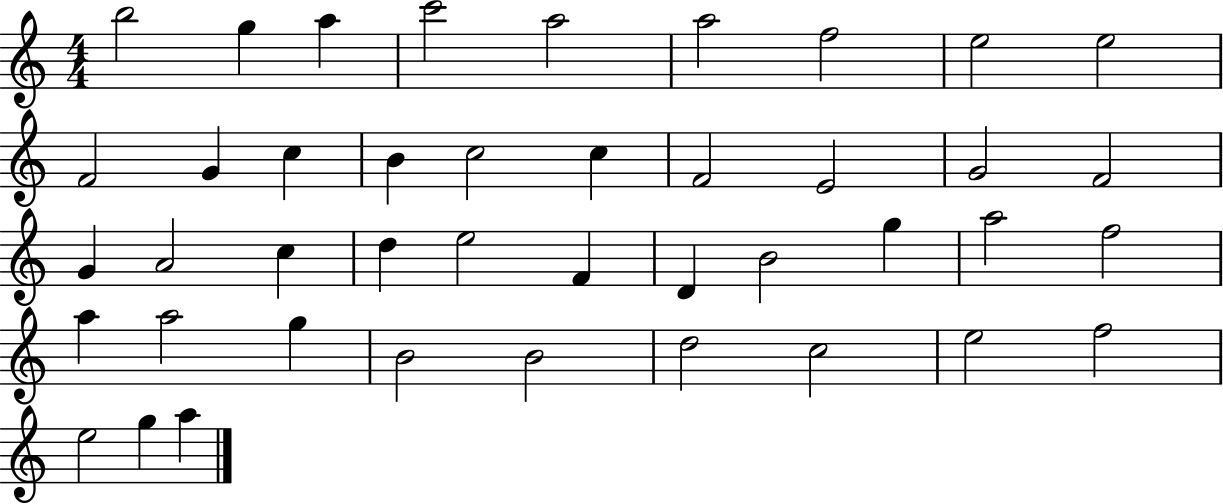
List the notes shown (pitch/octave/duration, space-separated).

B5/h G5/q A5/q C6/h A5/h A5/h F5/h E5/h E5/h F4/h G4/q C5/q B4/q C5/h C5/q F4/h E4/h G4/h F4/h G4/q A4/h C5/q D5/q E5/h F4/q D4/q B4/h G5/q A5/h F5/h A5/q A5/h G5/q B4/h B4/h D5/h C5/h E5/h F5/h E5/h G5/q A5/q